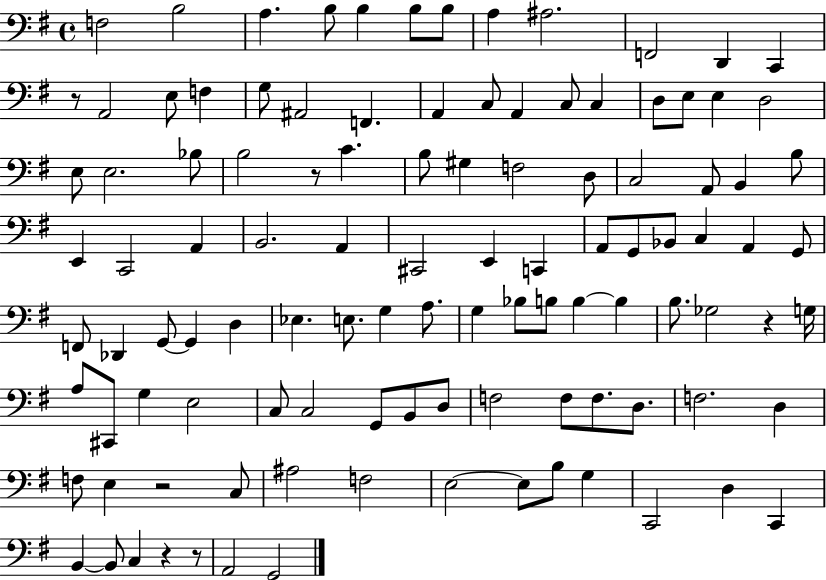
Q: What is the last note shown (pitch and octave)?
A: G2